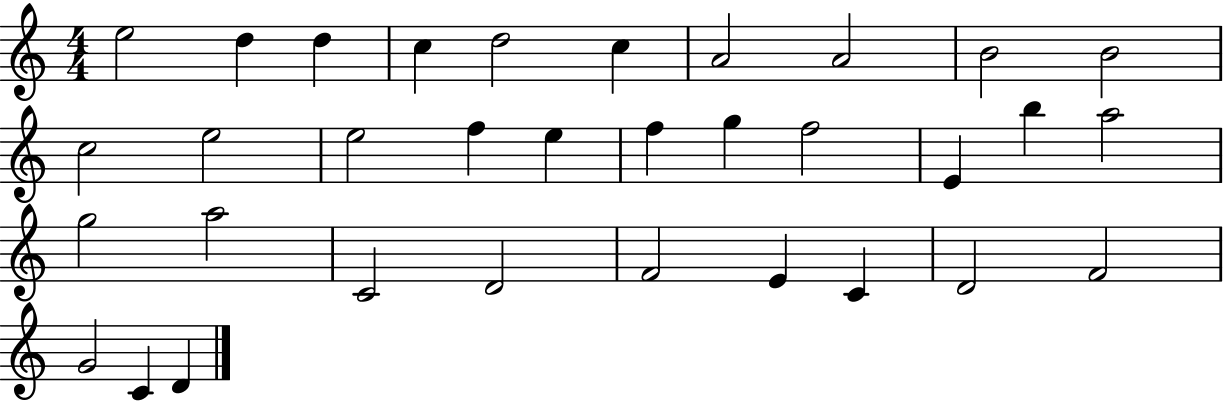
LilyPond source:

{
  \clef treble
  \numericTimeSignature
  \time 4/4
  \key c \major
  e''2 d''4 d''4 | c''4 d''2 c''4 | a'2 a'2 | b'2 b'2 | \break c''2 e''2 | e''2 f''4 e''4 | f''4 g''4 f''2 | e'4 b''4 a''2 | \break g''2 a''2 | c'2 d'2 | f'2 e'4 c'4 | d'2 f'2 | \break g'2 c'4 d'4 | \bar "|."
}